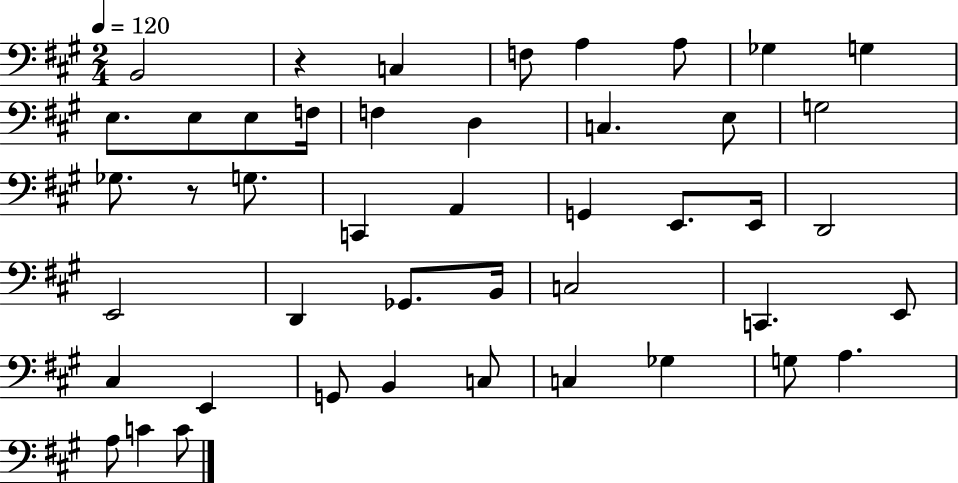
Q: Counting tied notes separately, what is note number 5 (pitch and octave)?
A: A3